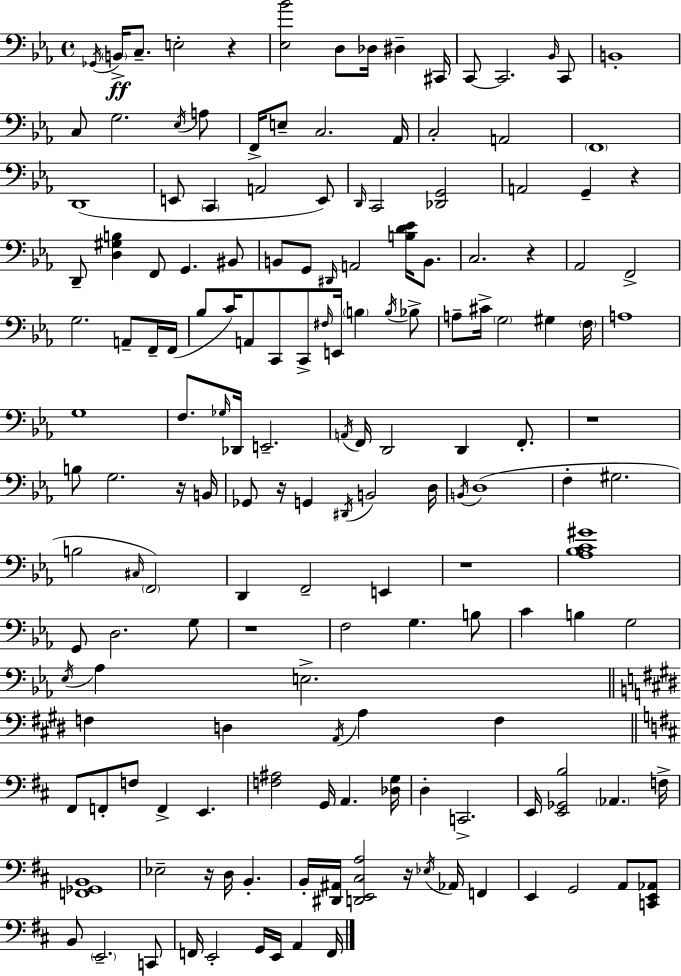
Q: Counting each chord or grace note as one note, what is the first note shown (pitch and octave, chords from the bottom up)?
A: Gb2